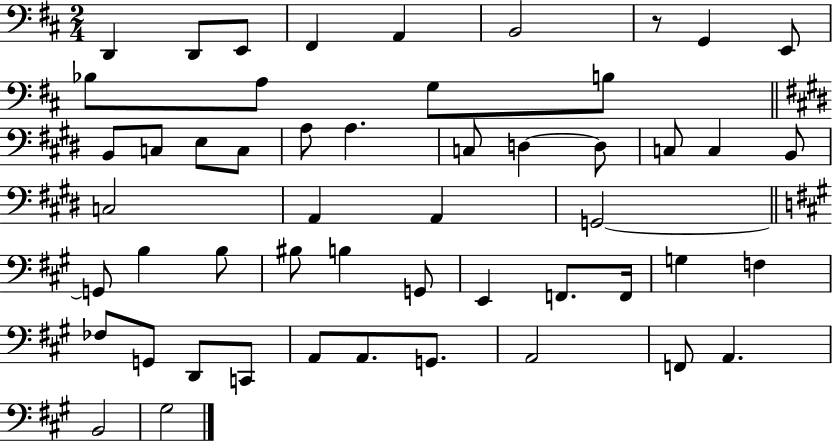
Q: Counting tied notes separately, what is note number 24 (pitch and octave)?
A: B2